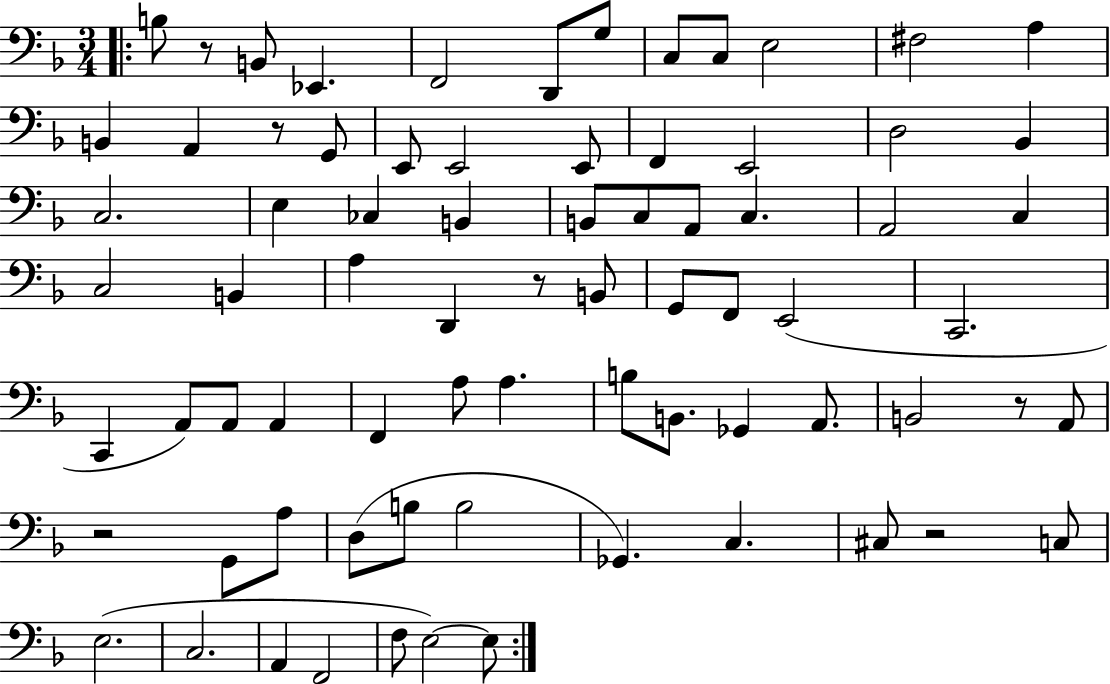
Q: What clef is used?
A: bass